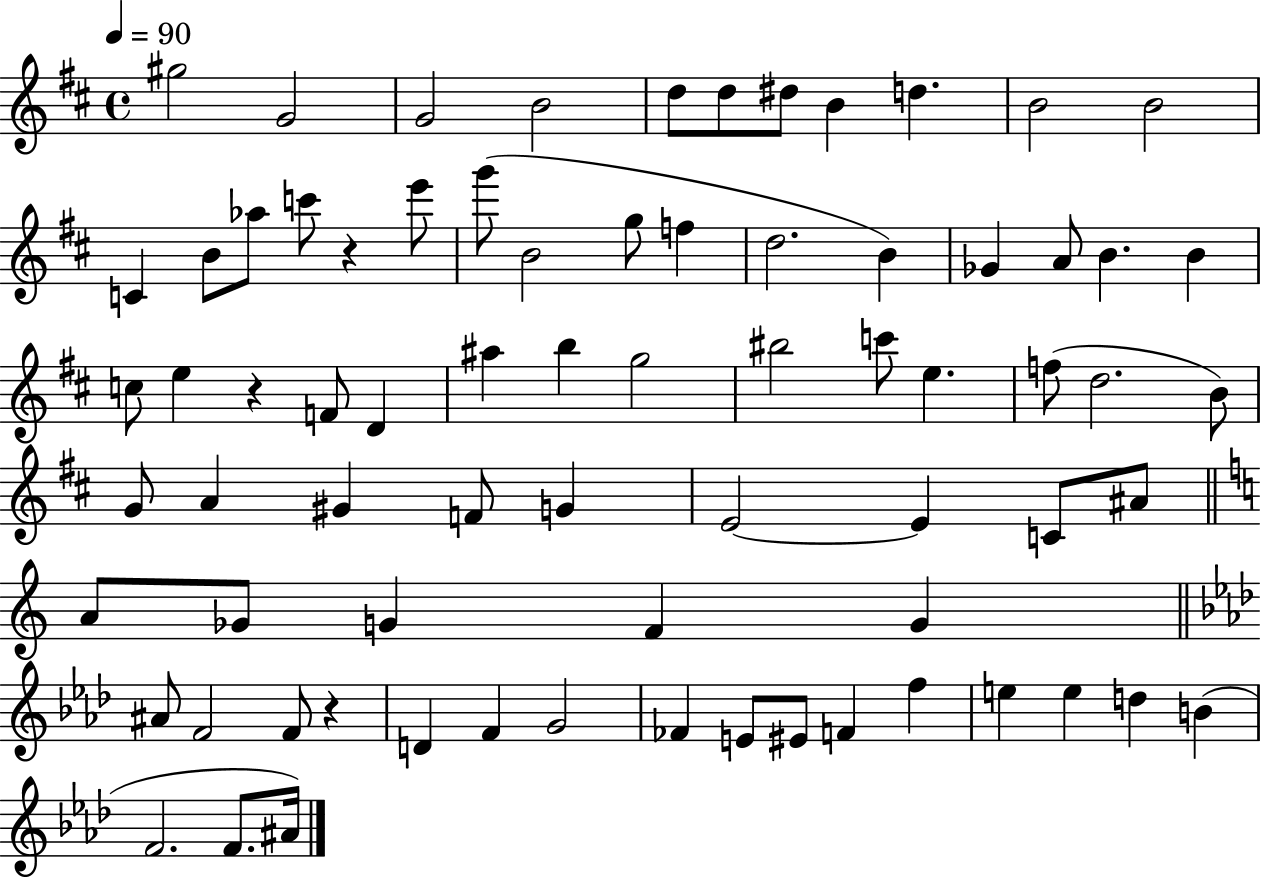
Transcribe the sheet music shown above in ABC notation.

X:1
T:
M:C
L:1/8
Q:1/4=90
K:D
^g4 =G4 | G4 B4 | d d ^d B2 =d3 | B4 B4 |
=C2 B _a =c' z2 e' | (g' B4 g =f2 | d6 B2) | _G2 A B3 B2 |
=c e2 z2 =F D2 | ^a2 b2 g4 | ^b4 =c' e3 | (=f d6 B) |
G A2 ^G2 =F =G2 | E4- E2 =C ^A ||
K:C
A _G =G2 F2 =G2 ||
K:Ab
^A F4 F z2 | =D2 F2 G4 | _F2 =E ^E =F2 =f2 | =e2 =e2 =d2 (=B2 |
F6 F3/2 ^A/2) |]